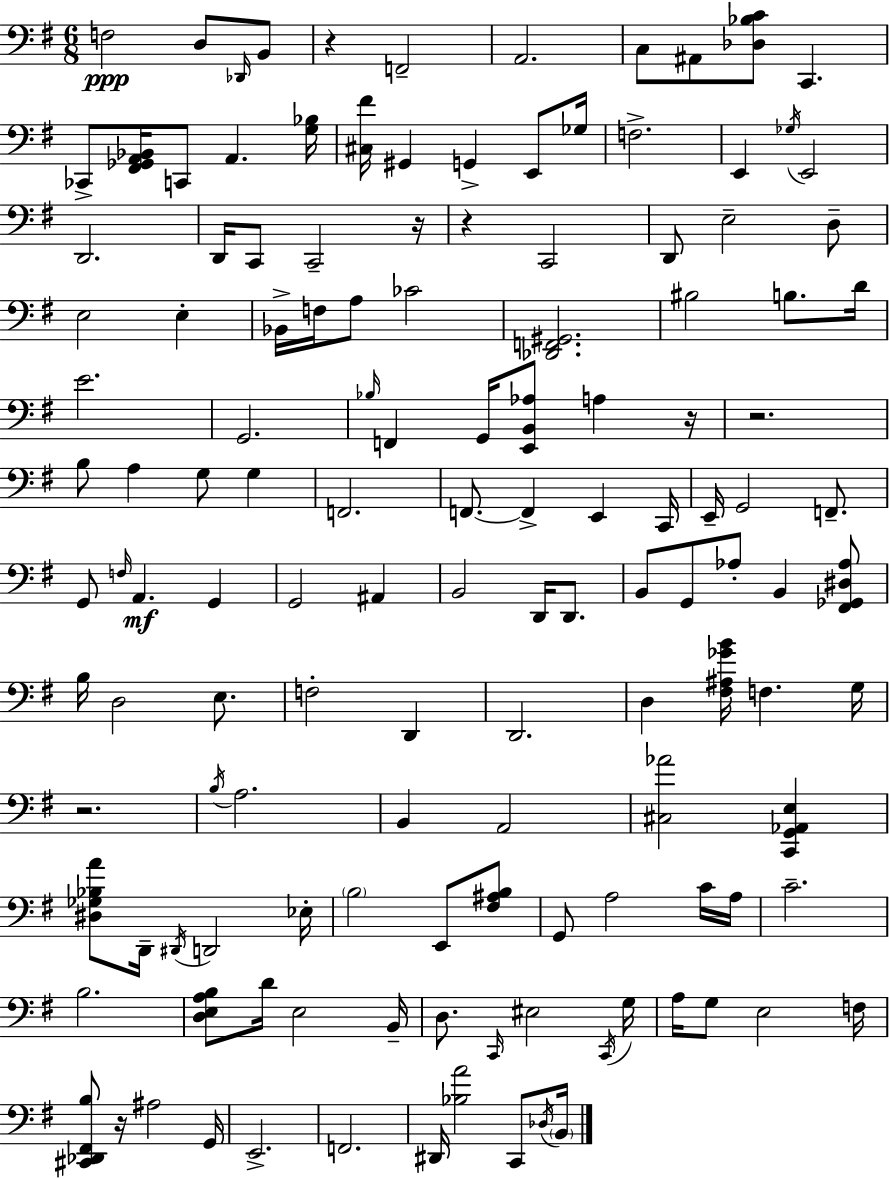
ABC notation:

X:1
T:
M:6/8
L:1/8
K:Em clef=bass
!ppp!=F,4 D, {_D,,/2} B,, | z2 !tenuto!=F,,4 | A,,6 | C, ^A,, [_D,_B,C] C,,3 |
!accent!_C,, [F,,_G,,A,,_B,,]/2 =C,, A,,3 [=G,_B,]/2 | [^C,F]/2 ^G,,2 !accent!=G,,2 E,, _G,/2 | !accent!=F,6 | E,,2 {/_G,/2} E,,4 |
D,,6 | D,,/2 C,, !tenuto!C,,4 z/2 | z2 C,,4 | D,, !tenuto!E,4 !tenuto!D, |
E,4 .E,2 | !accent!_B,,/2 =F,/2 A, _C4 | [_D,,=F,,^G,,]6 | ^B,4 =B,3/2 D/2 |
E6 | G,,6 | {_B,/2} =F,,2 G,,/2 [E,,=B,,_A,] =A,2 z/2 | z6 |
B, A,2 G, G,2 | =F,,6 | =F,,3/2- !accent!=F,,2 E,,2 C,,/2 | !tenuto!E,,/2 G,,4 !tenuto!=F,,3/2 |
G,, {=F,/2} !mf!A,,3 G,,2 | G,,4 ^A,,2 | B,,4 D,,/2 D,,3/2 | B,, G,, ._A, B,,2 [F,,_G,,^D,_A,] |
B,/2 D,4 E,3/2 | .=F,4 D,,2 | D,,6 | D,2 [F,^A,_GB]/2 =F,3 =G,/2 |
z6 | {/B,/2} A,6 | B,,2 A,,4 | [^C,_A]4 [=C,,G,,_A,,E,]2 |
[^D,_G,_B,A] !tenuto!=D,,/2 {/^D,,/2} =D,,4 ._E,/2 | B,4 E,, [F,^A,B,] | G,, A,4 C/2 A,/2 | !tenuto!C6 |
B,6 | [D,E,A,B,] D/2 E,4 !tenuto!B,,/2 | D,3/2 {C,,/2} ^E,4 {/C,,/2} G,/2 | A,/2 G, E,4 =F,/2 |
[^C,,_D,,F,,B,] z/2 ^A,4 G,,/2 | !accent!E,,6 | =F,,6 | ^D,,/2 [_B,A]4 C,, {/_D,/2} =B,,/2 |]